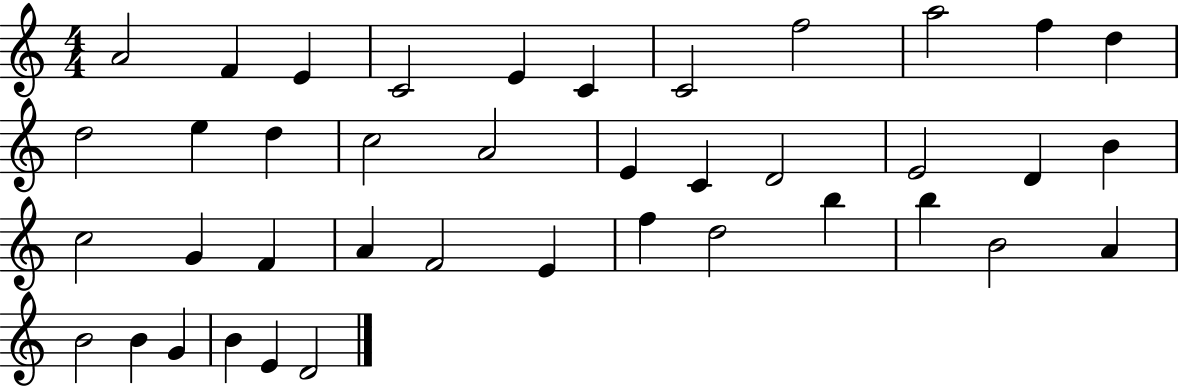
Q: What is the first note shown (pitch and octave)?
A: A4